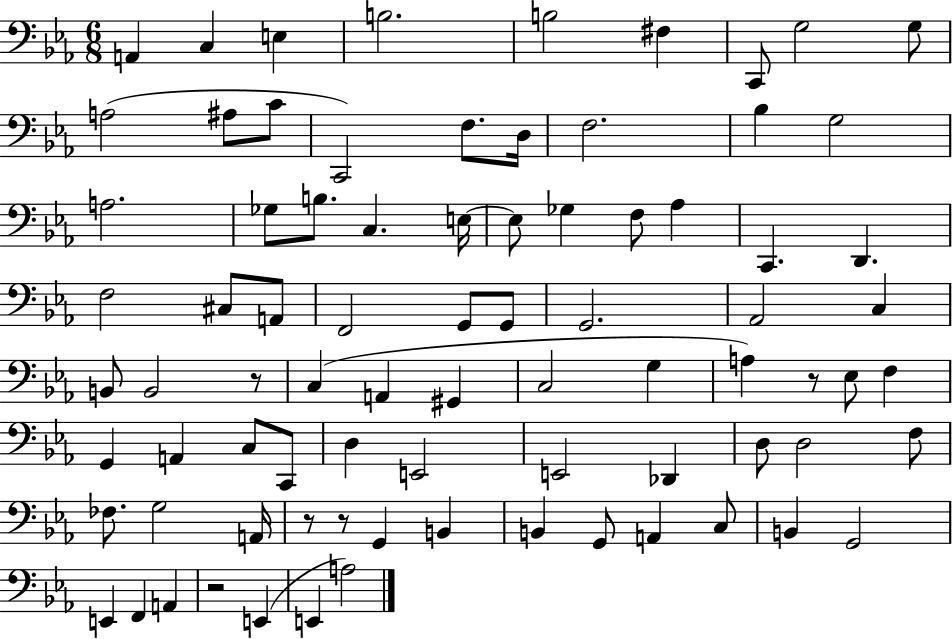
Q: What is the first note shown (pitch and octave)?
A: A2